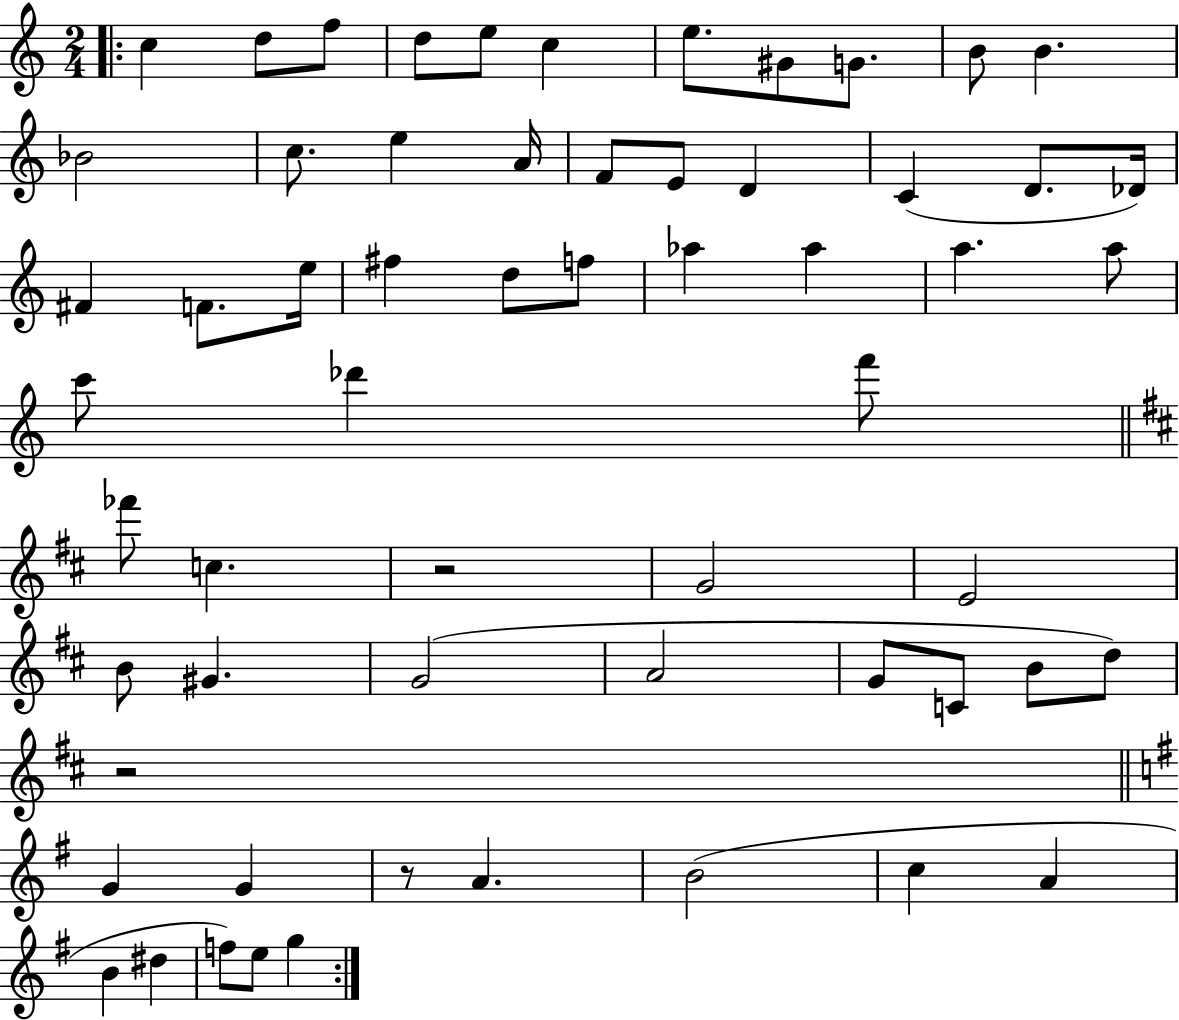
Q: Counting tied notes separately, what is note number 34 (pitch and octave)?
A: F6